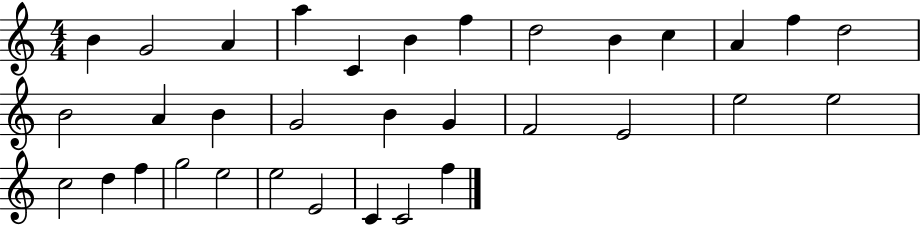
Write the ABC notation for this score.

X:1
T:
M:4/4
L:1/8
K:C
B2 G4 A2 | a2 C2 B2 f2 | d4 B2 c2 | A2 f2 d4 |
B4 A2 B2 | G4 B2 G2 | F4 E4 | e4 e4 |
c4 d2 f2 | g4 e4 | e4 E4 | C2 C4 f2 |]